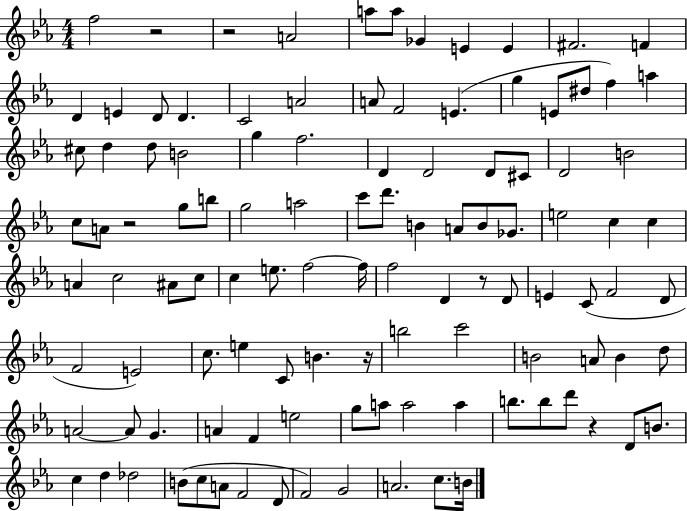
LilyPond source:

{
  \clef treble
  \numericTimeSignature
  \time 4/4
  \key ees \major
  f''2 r2 | r2 a'2 | a''8 a''8 ges'4 e'4 e'4 | fis'2. f'4 | \break d'4 e'4 d'8 d'4. | c'2 a'2 | a'8 f'2 e'4.( | g''4 e'8 dis''8 f''4) a''4 | \break cis''8 d''4 d''8 b'2 | g''4 f''2. | d'4 d'2 d'8 cis'8 | d'2 b'2 | \break c''8 a'8 r2 g''8 b''8 | g''2 a''2 | c'''8 d'''8. b'4 a'8 b'8 ges'8. | e''2 c''4 c''4 | \break a'4 c''2 ais'8 c''8 | c''4 e''8. f''2~ f''16 | f''2 d'4 r8 d'8 | e'4 c'8( f'2 d'8 | \break f'2 e'2) | c''8. e''4 c'8 b'4. r16 | b''2 c'''2 | b'2 a'8 b'4 d''8 | \break a'2~ a'8 g'4. | a'4 f'4 e''2 | g''8 a''8 a''2 a''4 | b''8. b''8 d'''8 r4 d'8 b'8. | \break c''4 d''4 des''2 | b'8( c''8 a'8 f'2 d'8 | f'2) g'2 | a'2. c''8. b'16 | \break \bar "|."
}